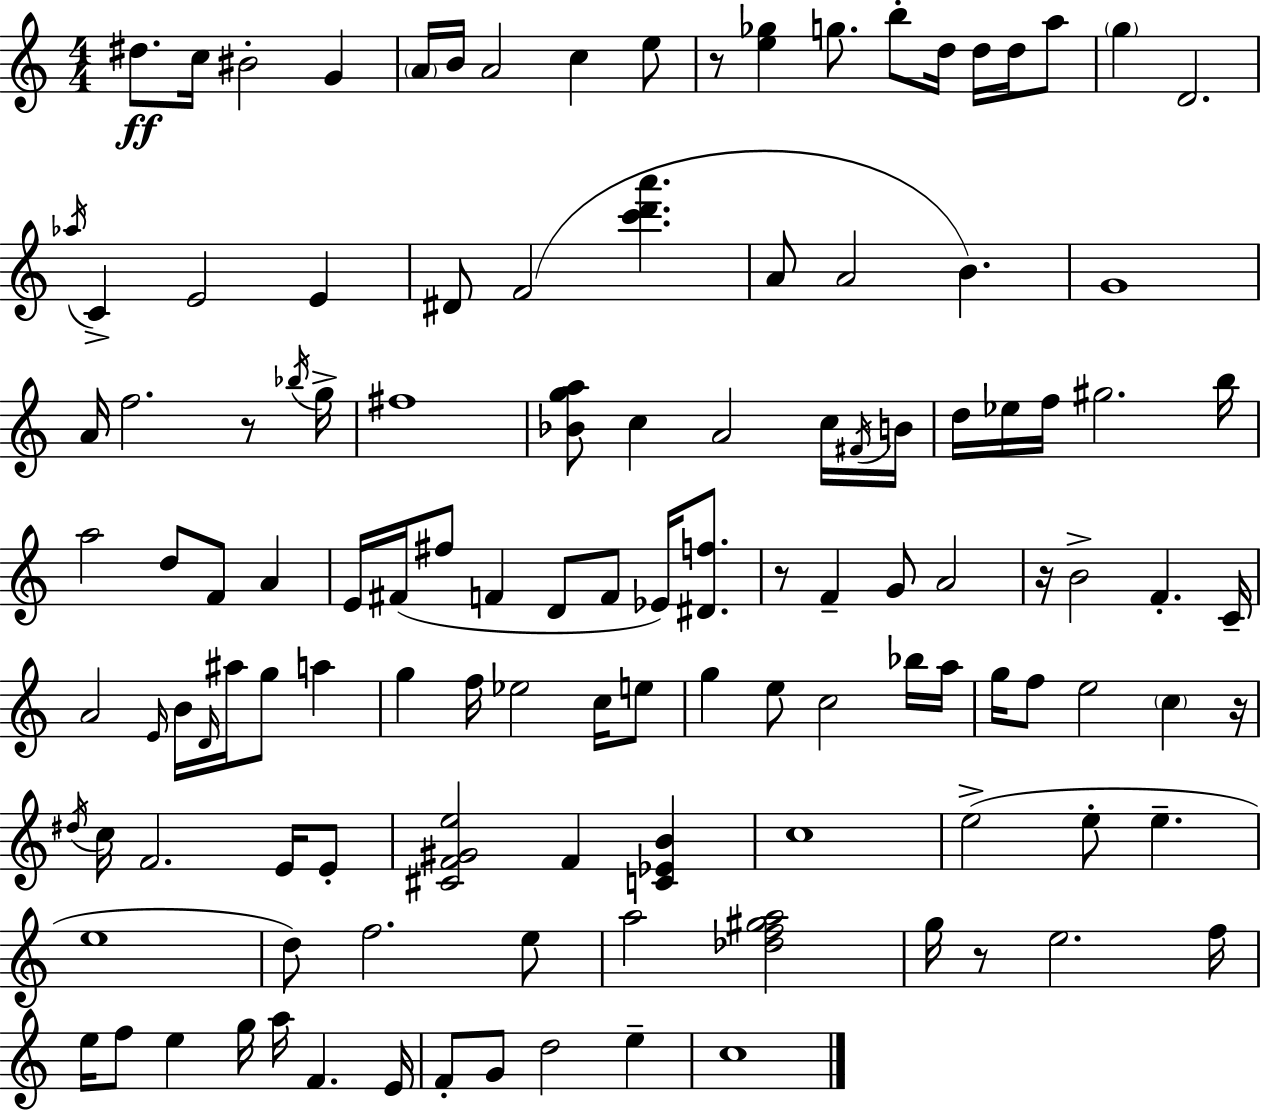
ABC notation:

X:1
T:
M:4/4
L:1/8
K:C
!ff!^d3/2 c/2 .^B4 G2 | A/2 B/2 A4 c2 e | z [e_g]2 =g3/2 .b d/2 d/2 d/2 a | g2 D6 |
{/_a/2} !accent!C2 E4 E2 | ^D (F4 [c'=d'a']3 | A A4 B3) | G8 |
A/2 f6 z {/_b/2} !accent!g/2 | ^f8 | [_Bga] c2 A4 c/2 {/^F/2} =B/2 | d/2 _e/2 f/2 ^g6 b/2 |
a4 d F A2 | E/2 (^F/2 ^f =F2 D =F _E/2) [^D=f]3/2 | z !tenuto!F2 G A4 | z/2 !accent!B4 .F3 !tenuto!C/2 |
A4 {E/2} B/2 {D/2} ^a/2 g =a2 | g2 f/2 _e4 c/2 =e | g2 e c4 _b/2 a/2 | g/2 f e4 c2 z/2 |
{/^d/2} c/2 F6 E/2 .E | [^CF^Ge]4 F2 [=C_EB]2 | c8 | (!accent!e4 .e !tenuto!e3 |
e8 | d) f6 e | a4 [_df^ga]4 | g/2 z e6 f/2 |
e/2 f e2 g/2 a/2 F3 E/2 | .F G d4 !tenuto!e2 | c8 |]